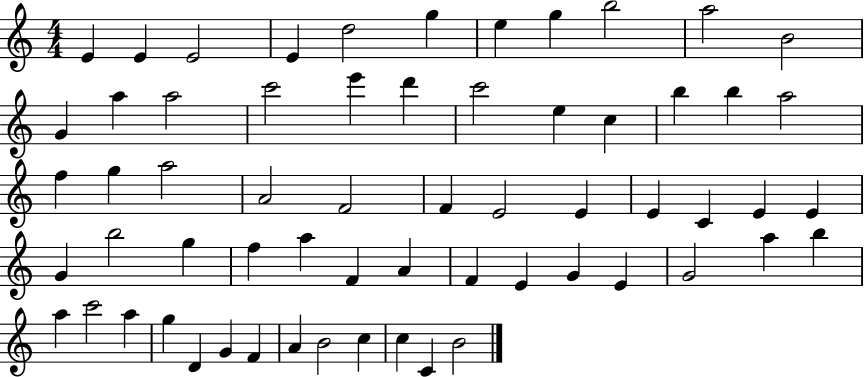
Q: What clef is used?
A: treble